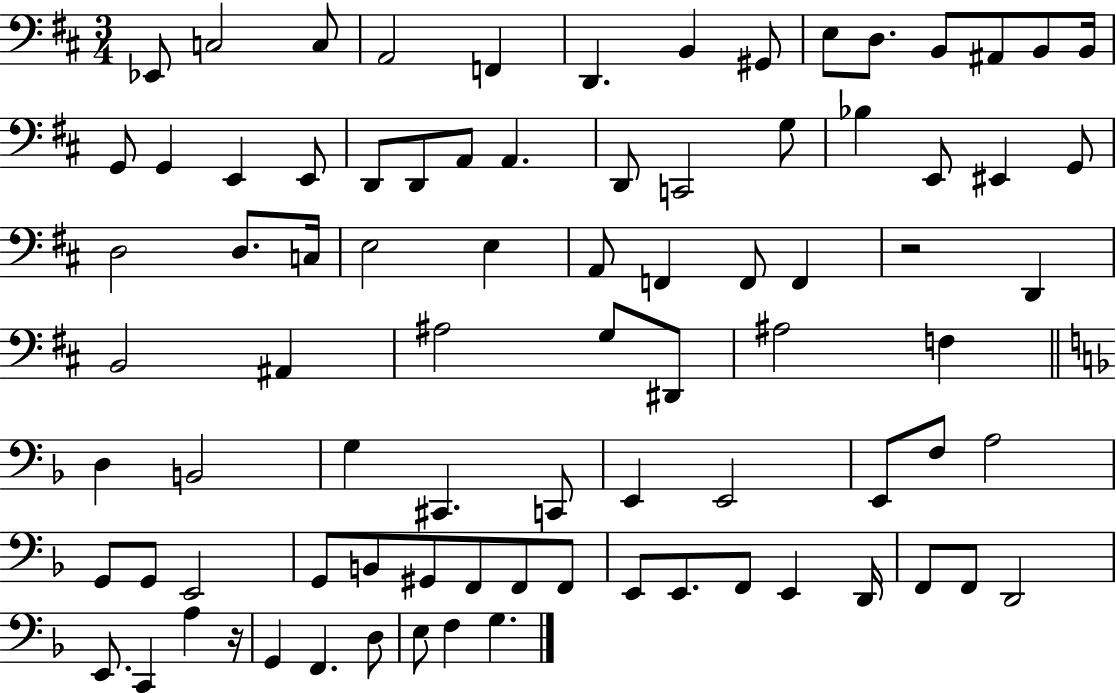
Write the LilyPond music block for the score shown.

{
  \clef bass
  \numericTimeSignature
  \time 3/4
  \key d \major
  ees,8 c2 c8 | a,2 f,4 | d,4. b,4 gis,8 | e8 d8. b,8 ais,8 b,8 b,16 | \break g,8 g,4 e,4 e,8 | d,8 d,8 a,8 a,4. | d,8 c,2 g8 | bes4 e,8 eis,4 g,8 | \break d2 d8. c16 | e2 e4 | a,8 f,4 f,8 f,4 | r2 d,4 | \break b,2 ais,4 | ais2 g8 dis,8 | ais2 f4 | \bar "||" \break \key f \major d4 b,2 | g4 cis,4. c,8 | e,4 e,2 | e,8 f8 a2 | \break g,8 g,8 e,2 | g,8 b,8 gis,8 f,8 f,8 f,8 | e,8 e,8. f,8 e,4 d,16 | f,8 f,8 d,2 | \break e,8. c,4 a4 r16 | g,4 f,4. d8 | e8 f4 g4. | \bar "|."
}